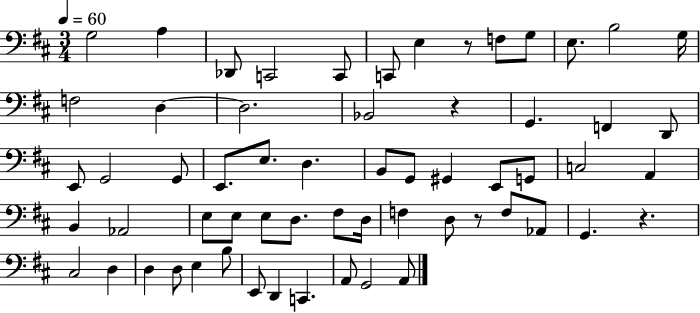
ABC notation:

X:1
T:
M:3/4
L:1/8
Q:1/4=60
K:D clef=bass
G,4 A,2 | _D,, =C,,4 =C,, | =C,, E,2 z =F, G, | E,3/2 B,4 G,/2 |
=F,4 D,2- | D,6 | _B,,4 z2 | G,,3 =F,,2 D,, |
E,, G,,4 G,, | E,,3/2 E,3/2 D,3 | B,, G,, ^G,,2 E,, =G,, | =C,4 A,,2 |
B,,2 _A,,4 | E, E, E, D,3/2 F, D,/2 | =F,2 D, z =F, _A,, | G,,3 z3 |
C,4 D,2 | D,2 D, E,2 B, | E,, D,,2 =C,,3 | A,, G,,4 A,, |]